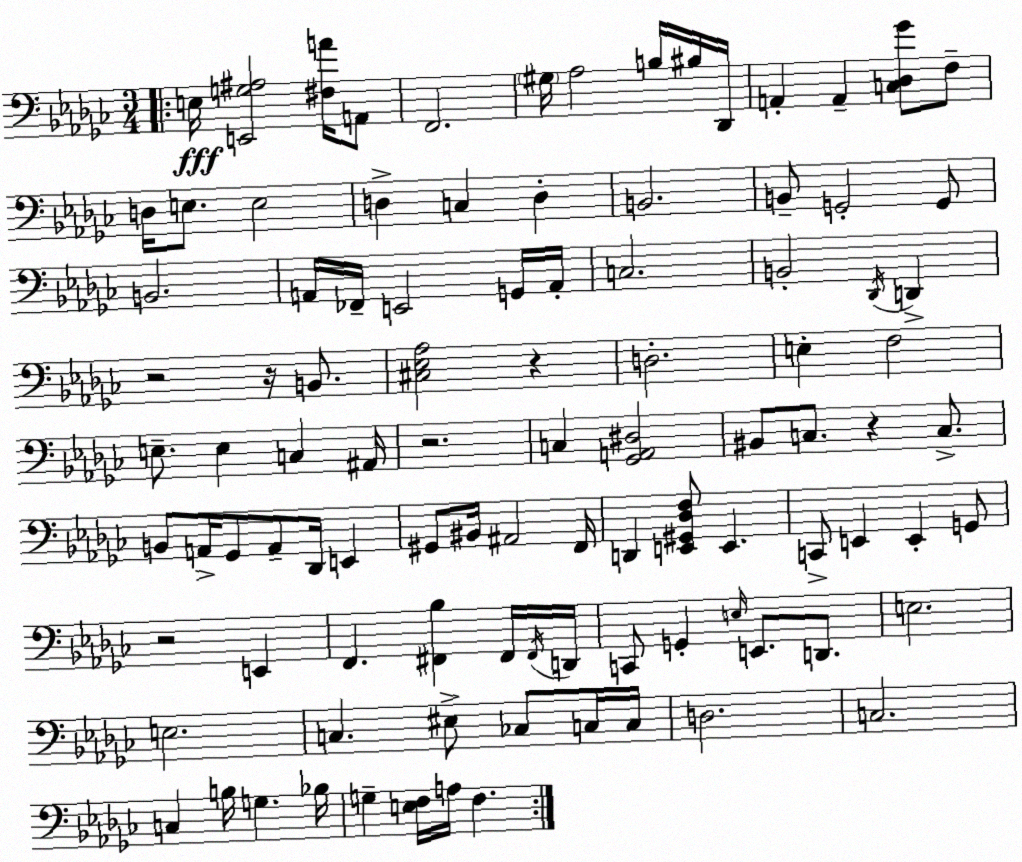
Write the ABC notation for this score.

X:1
T:
M:3/4
L:1/8
K:Ebm clef=bass
|: !fff!=E,/2 [=E,,=G,^A,]4 [^F,=A]/2 =A,, | F,,6 | ^G,/2 A,4 =B,/2 ^B,/2 D,,/2 | .=A,,2 !tenuto!=A,,2 [=C,D,G] !tenuto!F, |
=D,/2 =E,3/2 =E,4 | !accent!=D,2 =C,2 .=D,2 | =B,,6 | !tenuto!=B,, .=G,,4 =G,, |
=B,,6 | =A,,/2 !tenuto!_F,,/2 =E,,4 =G,,/2 .=A,,/2 | =C,6 | .=B,,4 {/D,,/2} !accent!=D,,2 |
z4 z/2 =B,,3/2 | [^C,E,A,]4 z2 | .=D,6 | .=E,2 F,4 |
!tenuto!=E,3/2 =E,2 =C,2 ^A,,/2 | z6 | =C,2 [G,,=A,,^D,]4 | ^B,, =C,3/2 z2 !accent!=C,3/2 |
=B,, !accent!=A,,/2 G,, !tenuto!=A,, D,,/2 =E,,2 | ^G,, ^B,,/2 ^A,,4 F,,/2 | =D,,2 [=E,,^G,,_D,F,] =E,,3 | !accent!=C,, =E,,2 .=E,,2 =G,, |
z4 =E,,2 | F,,3 [^F,,B,]2 ^F,,/2 {/^F,,/2} =D,,/2 | =C,, .=G,,2 {=E,/2} =E,,3/2 =D,,3/2 | =E,6 |
=E,6 | =C,3 !accent!^E, _C, =C,/2 =C,/2 | =D,6 | =C,6 |
=C,2 =B,/2 =G,3 _B,/2 | !tenuto!=G,2 [=E,F,]/2 =A,/2 F,3 :|